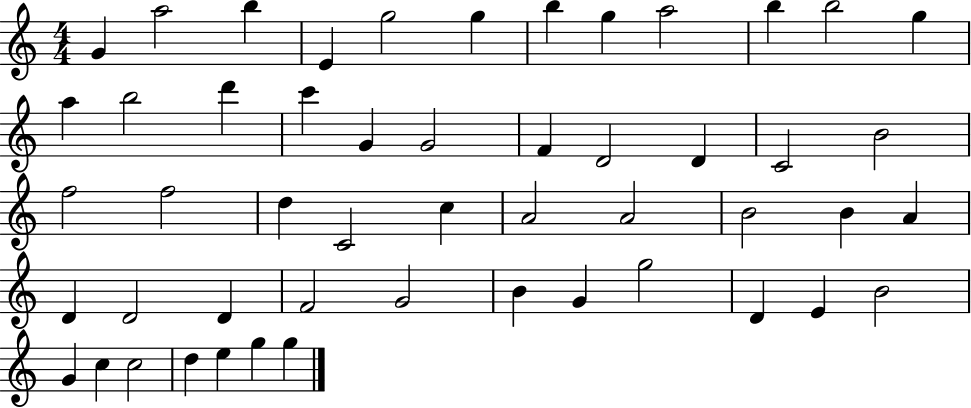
G4/q A5/h B5/q E4/q G5/h G5/q B5/q G5/q A5/h B5/q B5/h G5/q A5/q B5/h D6/q C6/q G4/q G4/h F4/q D4/h D4/q C4/h B4/h F5/h F5/h D5/q C4/h C5/q A4/h A4/h B4/h B4/q A4/q D4/q D4/h D4/q F4/h G4/h B4/q G4/q G5/h D4/q E4/q B4/h G4/q C5/q C5/h D5/q E5/q G5/q G5/q